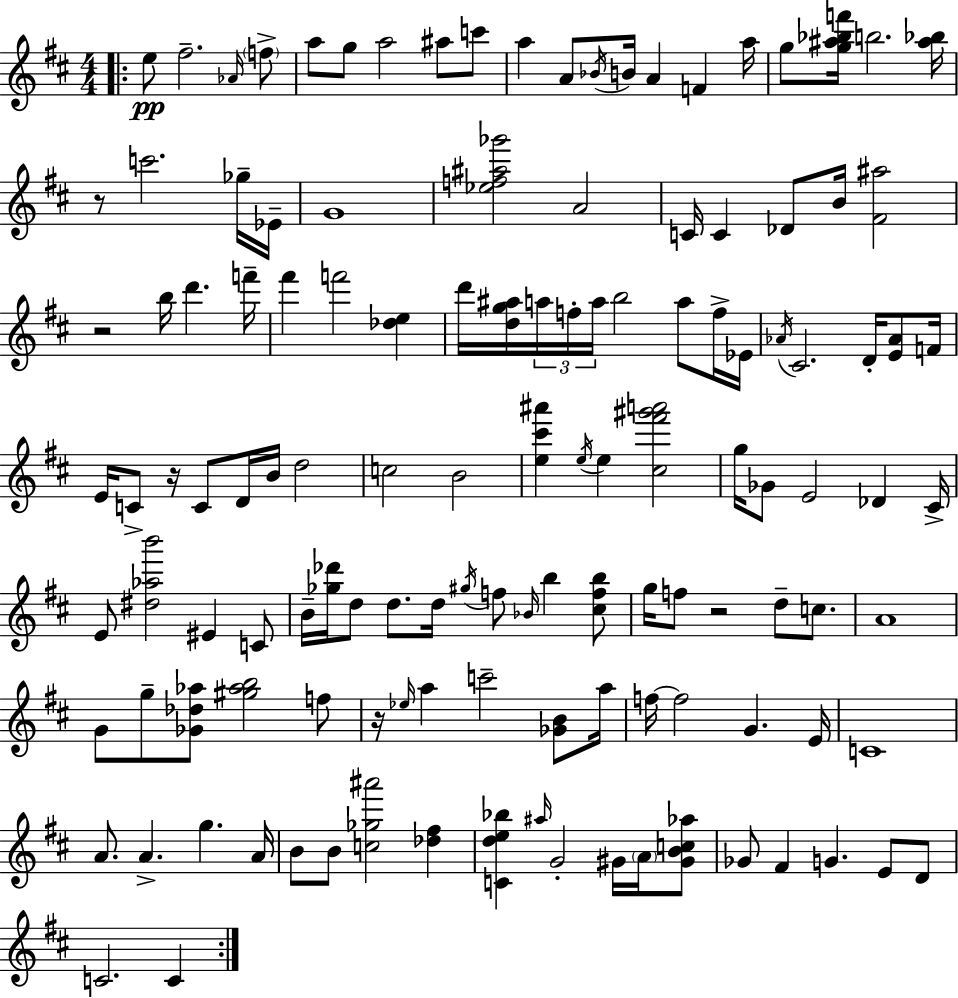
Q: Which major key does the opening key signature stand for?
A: D major